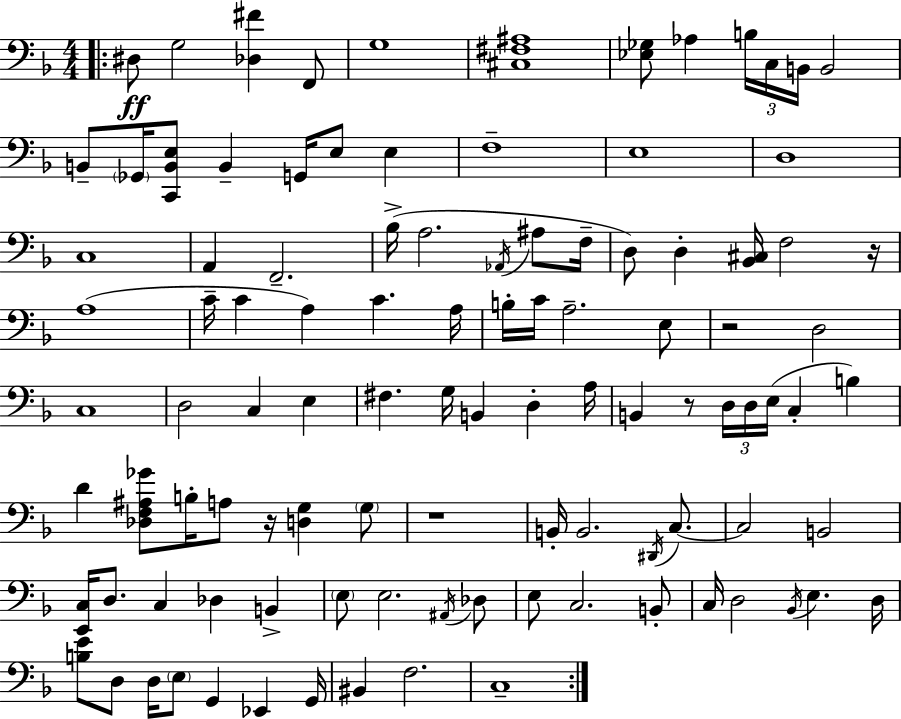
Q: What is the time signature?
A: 4/4